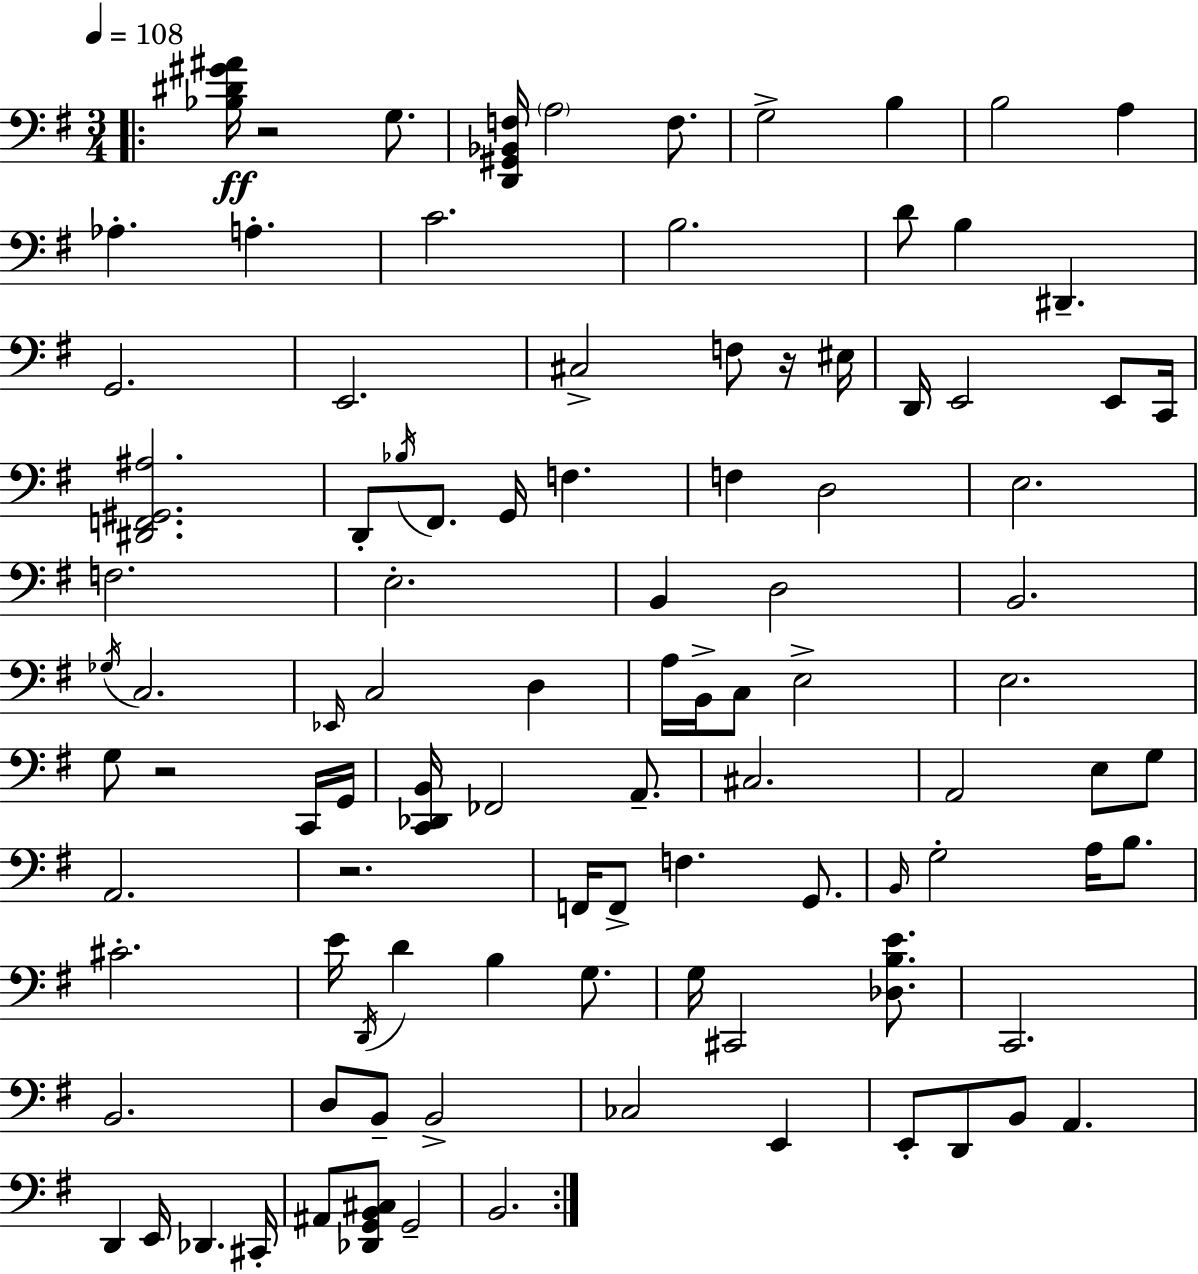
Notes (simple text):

[Bb3,D#4,G#4,A#4]/s R/h G3/e. [D2,G#2,Bb2,F3]/s A3/h F3/e. G3/h B3/q B3/h A3/q Ab3/q. A3/q. C4/h. B3/h. D4/e B3/q D#2/q. G2/h. E2/h. C#3/h F3/e R/s E#3/s D2/s E2/h E2/e C2/s [D#2,F2,G#2,A#3]/h. D2/e {Bb3/s} F#2/e. G2/s F3/q. F3/q D3/h E3/h. F3/h. E3/h. B2/q D3/h B2/h. {Gb3/s} C3/h. {Eb2/s} C3/h D3/q A3/s B2/s C3/e E3/h E3/h. G3/e R/h C2/s G2/s [C2,Db2,B2]/s Fb2/h A2/e. C#3/h. A2/h E3/e G3/e A2/h. R/h. F2/s F2/e F3/q. G2/e. {B2/s} G3/h A3/s B3/e. C#4/h. E4/s {D2/s} D4/q B3/q G3/e. G3/s C#2/h [Db3,B3,E4]/e. C2/h. B2/h. D3/e B2/e B2/h Cb3/h E2/q E2/e D2/e B2/e A2/q. D2/q E2/s Db2/q. C#2/s A#2/e [Db2,G2,B2,C#3]/e G2/h B2/h.